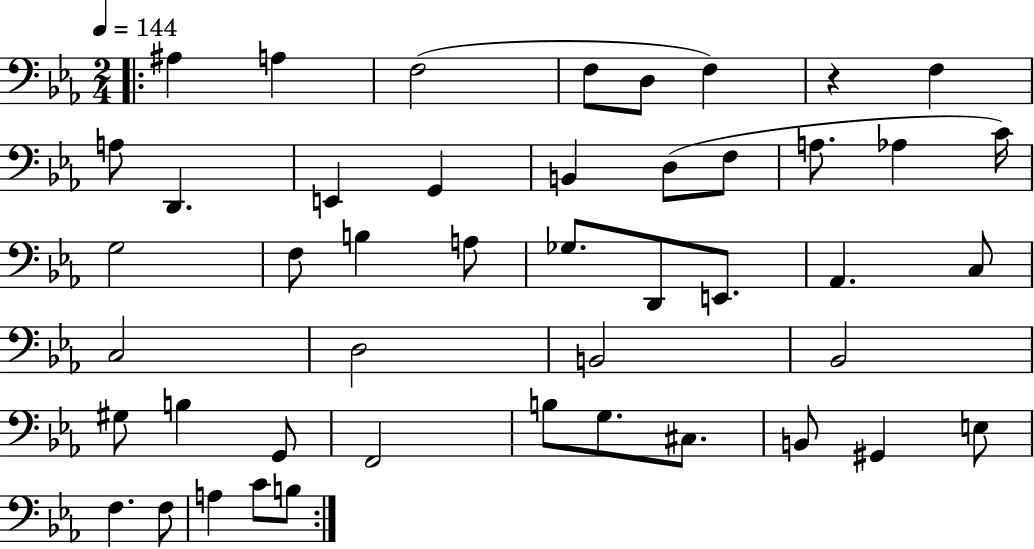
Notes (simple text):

A#3/q A3/q F3/h F3/e D3/e F3/q R/q F3/q A3/e D2/q. E2/q G2/q B2/q D3/e F3/e A3/e. Ab3/q C4/s G3/h F3/e B3/q A3/e Gb3/e. D2/e E2/e. Ab2/q. C3/e C3/h D3/h B2/h Bb2/h G#3/e B3/q G2/e F2/h B3/e G3/e. C#3/e. B2/e G#2/q E3/e F3/q. F3/e A3/q C4/e B3/e